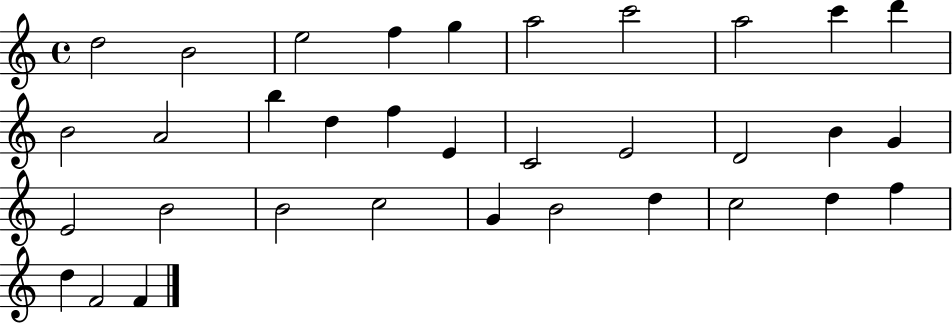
{
  \clef treble
  \time 4/4
  \defaultTimeSignature
  \key c \major
  d''2 b'2 | e''2 f''4 g''4 | a''2 c'''2 | a''2 c'''4 d'''4 | \break b'2 a'2 | b''4 d''4 f''4 e'4 | c'2 e'2 | d'2 b'4 g'4 | \break e'2 b'2 | b'2 c''2 | g'4 b'2 d''4 | c''2 d''4 f''4 | \break d''4 f'2 f'4 | \bar "|."
}